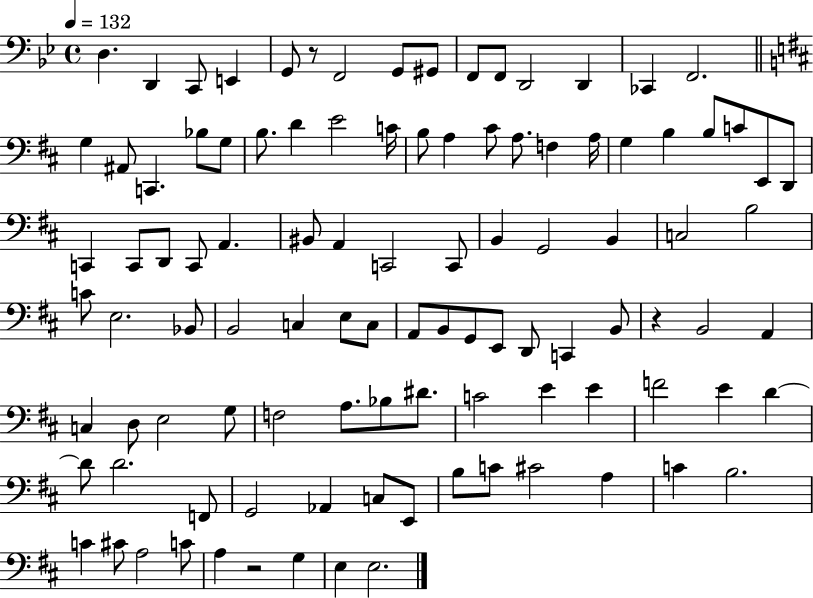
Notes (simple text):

D3/q. D2/q C2/e E2/q G2/e R/e F2/h G2/e G#2/e F2/e F2/e D2/h D2/q Cb2/q F2/h. G3/q A#2/e C2/q. Bb3/e G3/e B3/e. D4/q E4/h C4/s B3/e A3/q C#4/e A3/e. F3/q A3/s G3/q B3/q B3/e C4/e E2/e D2/e C2/q C2/e D2/e C2/e A2/q. B#2/e A2/q C2/h C2/e B2/q G2/h B2/q C3/h B3/h C4/e E3/h. Bb2/e B2/h C3/q E3/e C3/e A2/e B2/e G2/e E2/e D2/e C2/q B2/e R/q B2/h A2/q C3/q D3/e E3/h G3/e F3/h A3/e. Bb3/e D#4/e. C4/h E4/q E4/q F4/h E4/q D4/q D4/e D4/h. F2/e G2/h Ab2/q C3/e E2/e B3/e C4/e C#4/h A3/q C4/q B3/h. C4/q C#4/e A3/h C4/e A3/q R/h G3/q E3/q E3/h.